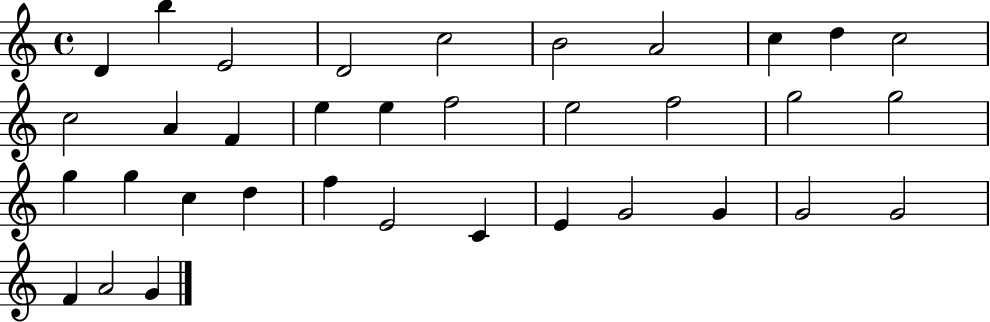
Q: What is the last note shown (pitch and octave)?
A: G4